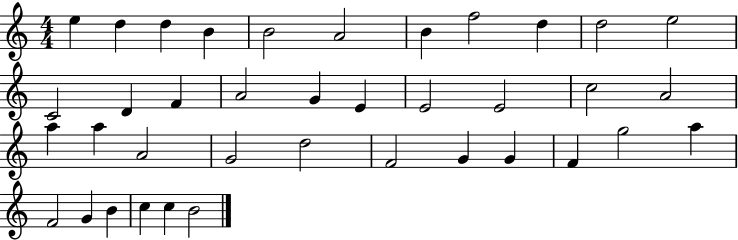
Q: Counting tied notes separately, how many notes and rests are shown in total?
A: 38